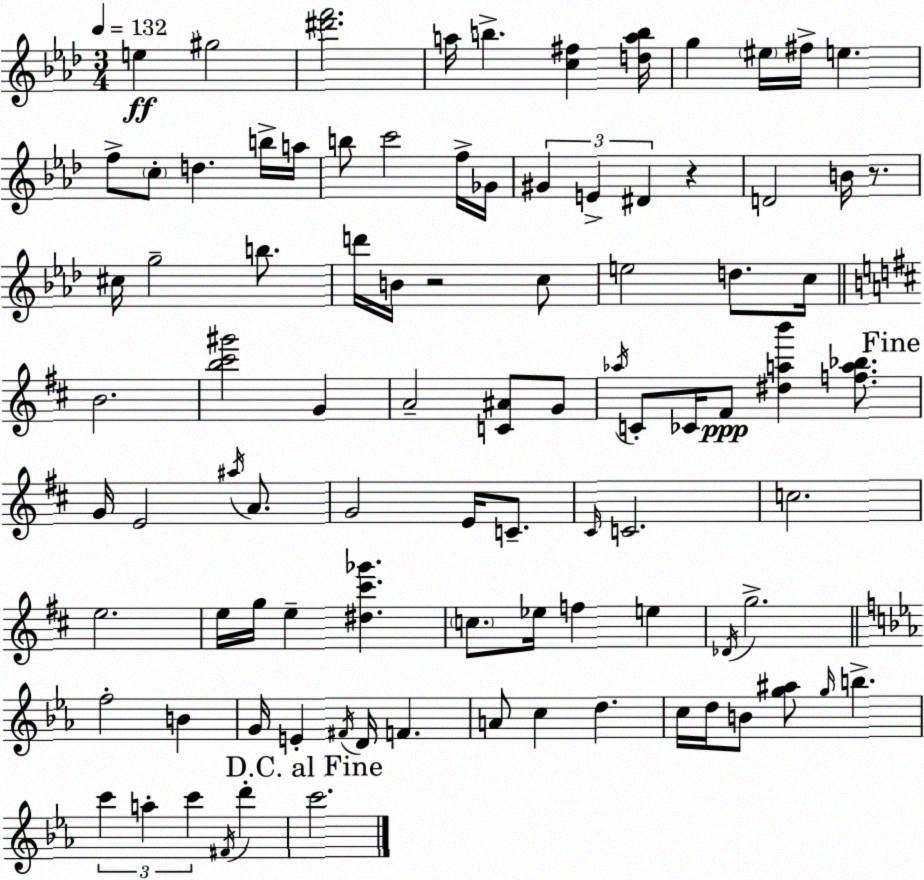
X:1
T:
M:3/4
L:1/8
Q:1/4=132
K:Ab
!ff!=e2 ^g4 | [^d'f']6 | =a/2 !accent!=b3 [c^f]2 [=d=a=b]/2 | g2 ^e/2 !accent!^f/2 =e3 |
!accent!f .c =d3 !accent!=b/2 =a/2 | =b c'4 !accent!f/2 _G/2 | (3^G2 !accent!=E2 ^D2 z2 | =D4 =B/2 z3/2 |
^c/2 !tenuto!g4 =b3/2 | =d'/2 =B/2 z4 c | =e4 =d3/2 c/2 ||
K:D
B6 | [bc'^g']4 =G2 | !tenuto!A4 [=C^A] G | {/_a/2} .=C _C/2 !ppp!F [^d=ab']2 [=f=a_b]3/2 "^Fine"|
G/2 E4 {/^a/2} =A3/2 | G4 E/2 !tenuto!=C3/2 | {C/2} =C6 | =c6 |
e6 | e/2 g/2 !tenuto!e2 [^dc'_g']3 | =c3/2 _e/2 =f2 =e2 | {/_D/2} !accent!g6 ||
K:Eb
.f4 =B2 | G/2 .=E2 {/^F/2} D/2 =F3 | =A c2 d3 | c/2 d/2 =B [g^a] {g/2} !accent!=b3 |
(3c'2 .=a2 c'2 {/^F/2} .d'2 | c'6 "^D.C. al Fine"|]